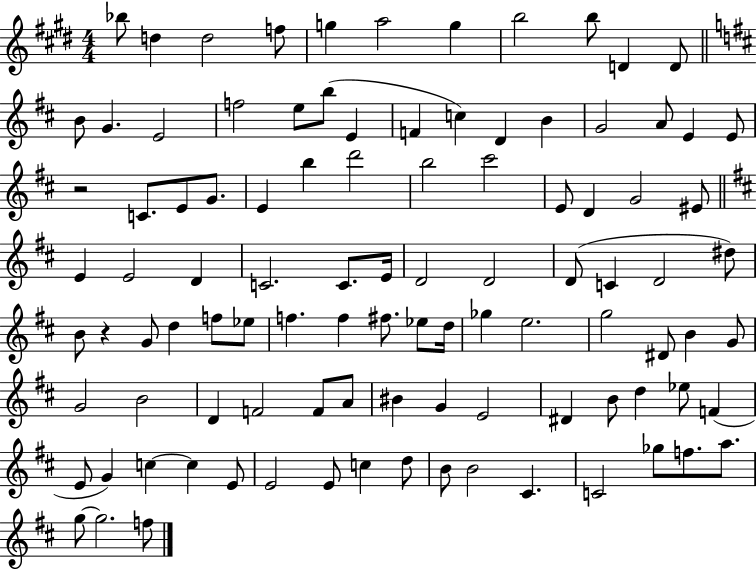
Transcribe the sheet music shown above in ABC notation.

X:1
T:
M:4/4
L:1/8
K:E
_b =d2 =d4 =f | =g2 a4 =g2 | b4 b =D2 =D ||
K:D
B G3 E4 | =f4 e (b E2 | =F2 =c2) D2 B2 | G4 A E2 E |
z4 =C3/2 E G3/2 | E2 b2 d'4 | b4 c'4 | E D2 G4 ^E ||
K:D
E2 E4 D2 | =C6 =C3/2 E/2 | D4 D4 | (D =C2 D4 ^d) |
B z2 G d2 =f _e | =f3 =f2 ^f3/2 _e d/2 | _g2 e6 | g4 ^D B2 G |
G4 B4 | D2 =F4 =F A | ^B2 G2 E4 | ^D2 B =d2 _e (=F2 |
E G2) =c2- =c2 E | E4 E =c2 d | B B4 C3 | =C4 _g =f3/2 a3/2 |
g- g6 =f |]